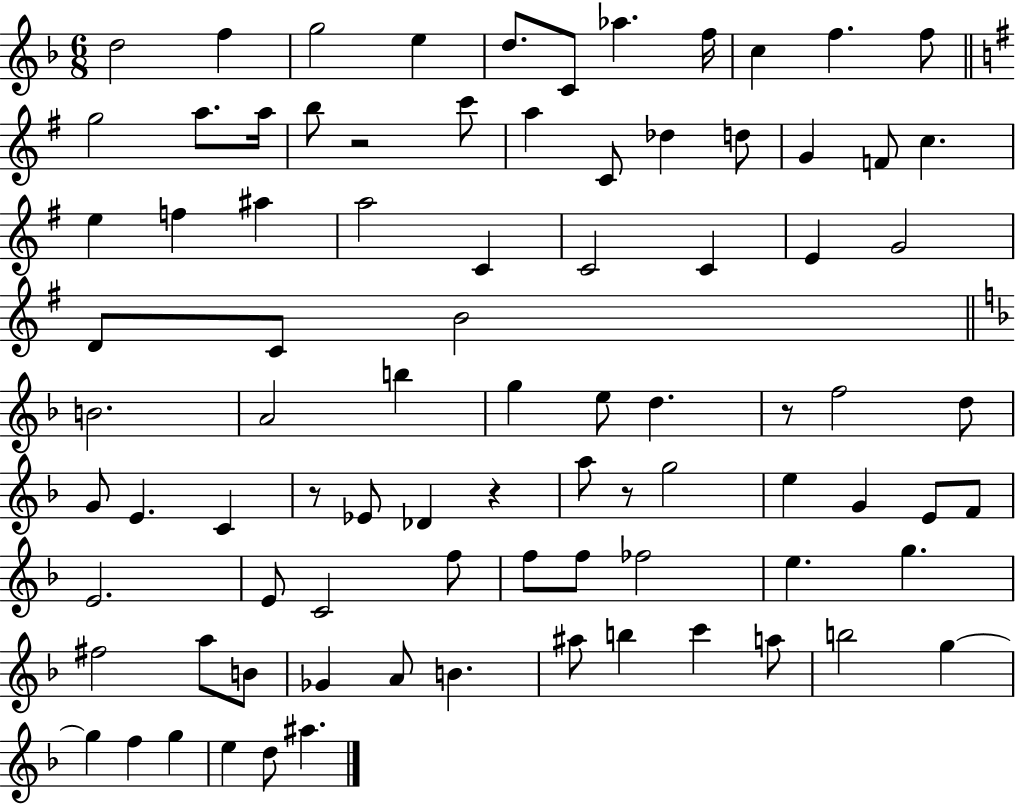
{
  \clef treble
  \numericTimeSignature
  \time 6/8
  \key f \major
  d''2 f''4 | g''2 e''4 | d''8. c'8 aes''4. f''16 | c''4 f''4. f''8 | \break \bar "||" \break \key e \minor g''2 a''8. a''16 | b''8 r2 c'''8 | a''4 c'8 des''4 d''8 | g'4 f'8 c''4. | \break e''4 f''4 ais''4 | a''2 c'4 | c'2 c'4 | e'4 g'2 | \break d'8 c'8 b'2 | \bar "||" \break \key f \major b'2. | a'2 b''4 | g''4 e''8 d''4. | r8 f''2 d''8 | \break g'8 e'4. c'4 | r8 ees'8 des'4 r4 | a''8 r8 g''2 | e''4 g'4 e'8 f'8 | \break e'2. | e'8 c'2 f''8 | f''8 f''8 fes''2 | e''4. g''4. | \break fis''2 a''8 b'8 | ges'4 a'8 b'4. | ais''8 b''4 c'''4 a''8 | b''2 g''4~ | \break g''4 f''4 g''4 | e''4 d''8 ais''4. | \bar "|."
}